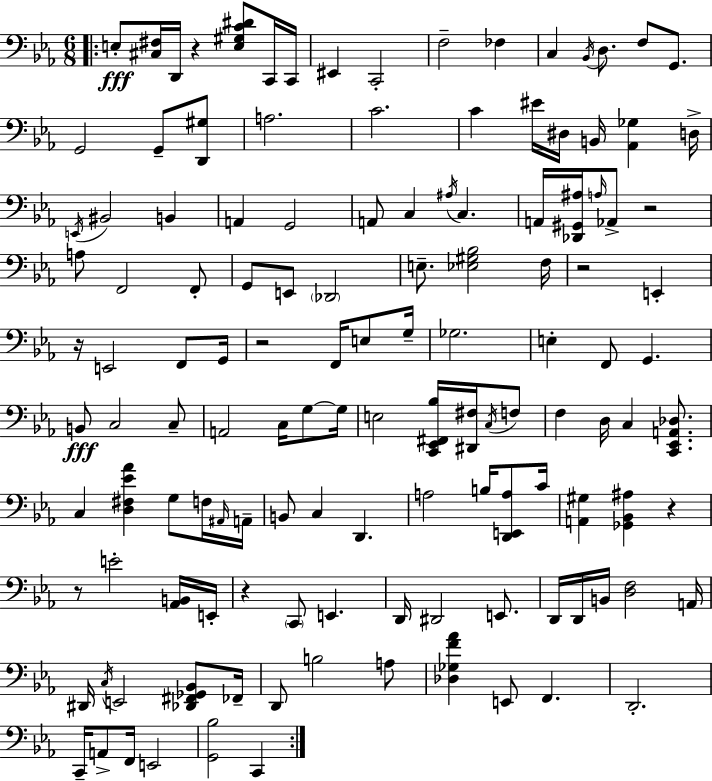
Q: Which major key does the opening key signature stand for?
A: Eb major